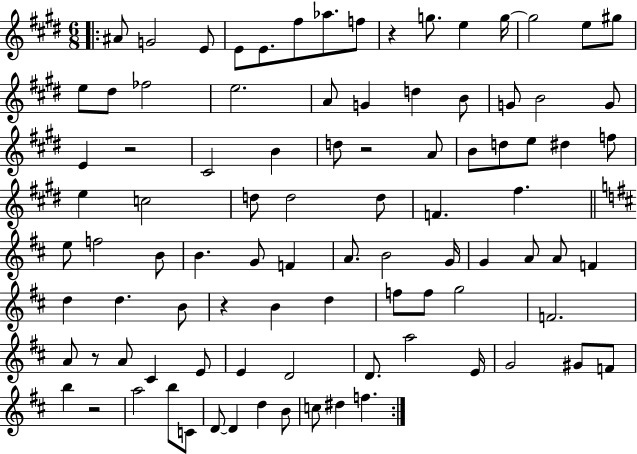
{
  \clef treble
  \numericTimeSignature
  \time 6/8
  \key e \major
  \repeat volta 2 { \bar ".|:" ais'8 g'2 e'8 | e'8 e'8. fis''8 aes''8. f''8 | r4 g''8. e''4 g''16~ | g''2 e''8 gis''8 | \break e''8 dis''8 fes''2 | e''2. | a'8 g'4 d''4 b'8 | g'8 b'2 g'8 | \break e'4 r2 | cis'2 b'4 | d''8 r2 a'8 | b'8 d''8 e''8 dis''4 f''8 | \break e''4 c''2 | d''8 d''2 d''8 | f'4. fis''4. | \bar "||" \break \key b \minor e''8 f''2 b'8 | b'4. g'8 f'4 | a'8. b'2 g'16 | g'4 a'8 a'8 f'4 | \break d''4 d''4. b'8 | r4 b'4 d''4 | f''8 f''8 g''2 | f'2. | \break a'8 r8 a'8 cis'4 e'8 | e'4 d'2 | d'8. a''2 e'16 | g'2 gis'8 f'8 | \break b''4 r2 | a''2 b''8 c'8 | d'8~ d'4 d''4 b'8 | c''8 dis''4 f''4. | \break }
}